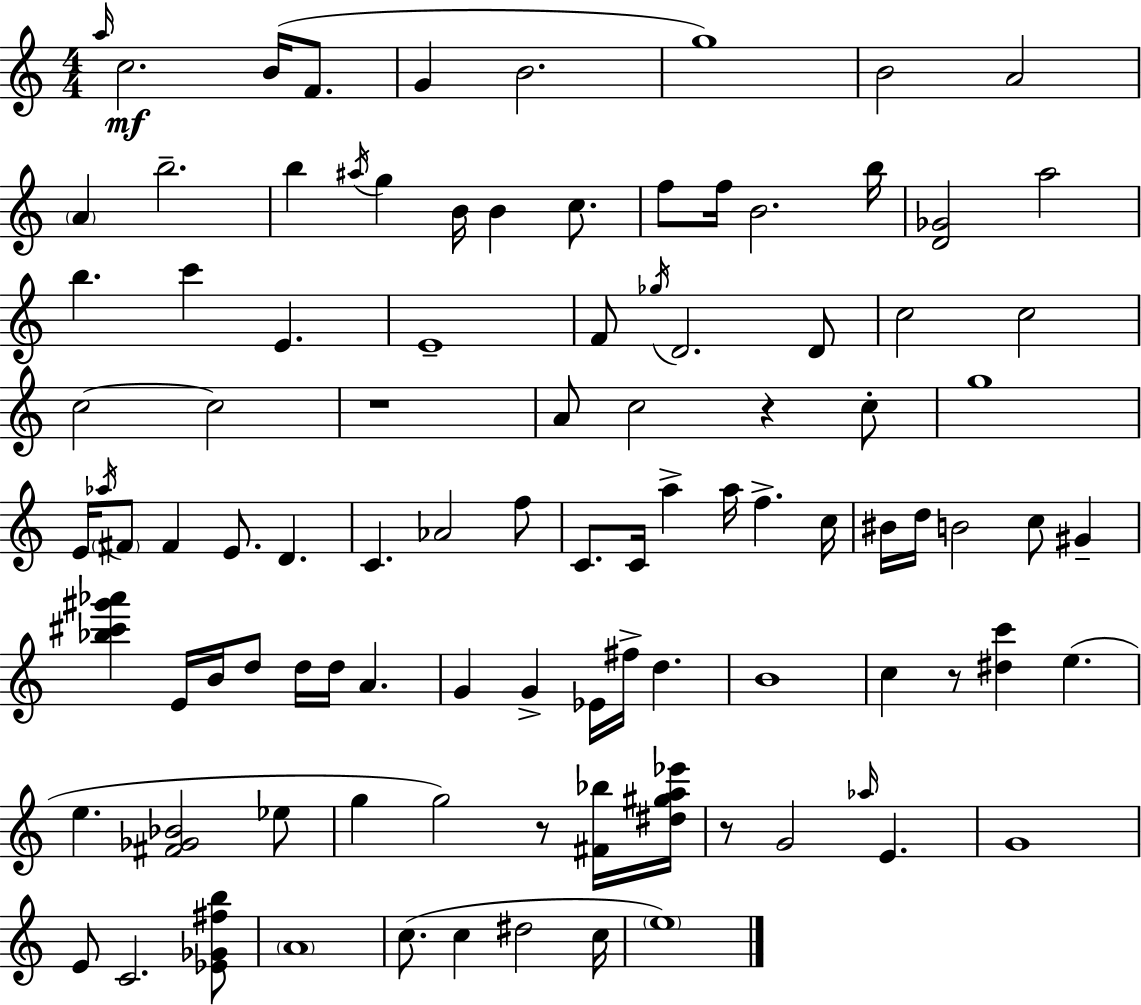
{A5/s} C5/h. B4/s F4/e. G4/q B4/h. G5/w B4/h A4/h A4/q B5/h. B5/q {A#5/s} G5/q B4/s B4/q C5/e. F5/e F5/s B4/h. B5/s [D4,Gb4]/h A5/h B5/q. C6/q E4/q. E4/w F4/e {Gb5/s} D4/h. D4/e C5/h C5/h C5/h C5/h R/w A4/e C5/h R/q C5/e G5/w E4/s {Ab5/s} F#4/e F#4/q E4/e. D4/q. C4/q. Ab4/h F5/e C4/e. C4/s A5/q A5/s F5/q. C5/s B#4/s D5/s B4/h C5/e G#4/q [Bb5,C#6,G#6,Ab6]/q E4/s B4/s D5/e D5/s D5/s A4/q. G4/q G4/q Eb4/s F#5/s D5/q. B4/w C5/q R/e [D#5,C6]/q E5/q. E5/q. [F#4,Gb4,Bb4]/h Eb5/e G5/q G5/h R/e [F#4,Bb5]/s [D#5,G#5,A5,Eb6]/s R/e G4/h {Ab5/s} E4/q. G4/w E4/e C4/h. [Eb4,Gb4,F#5,B5]/e A4/w C5/e. C5/q D#5/h C5/s E5/w